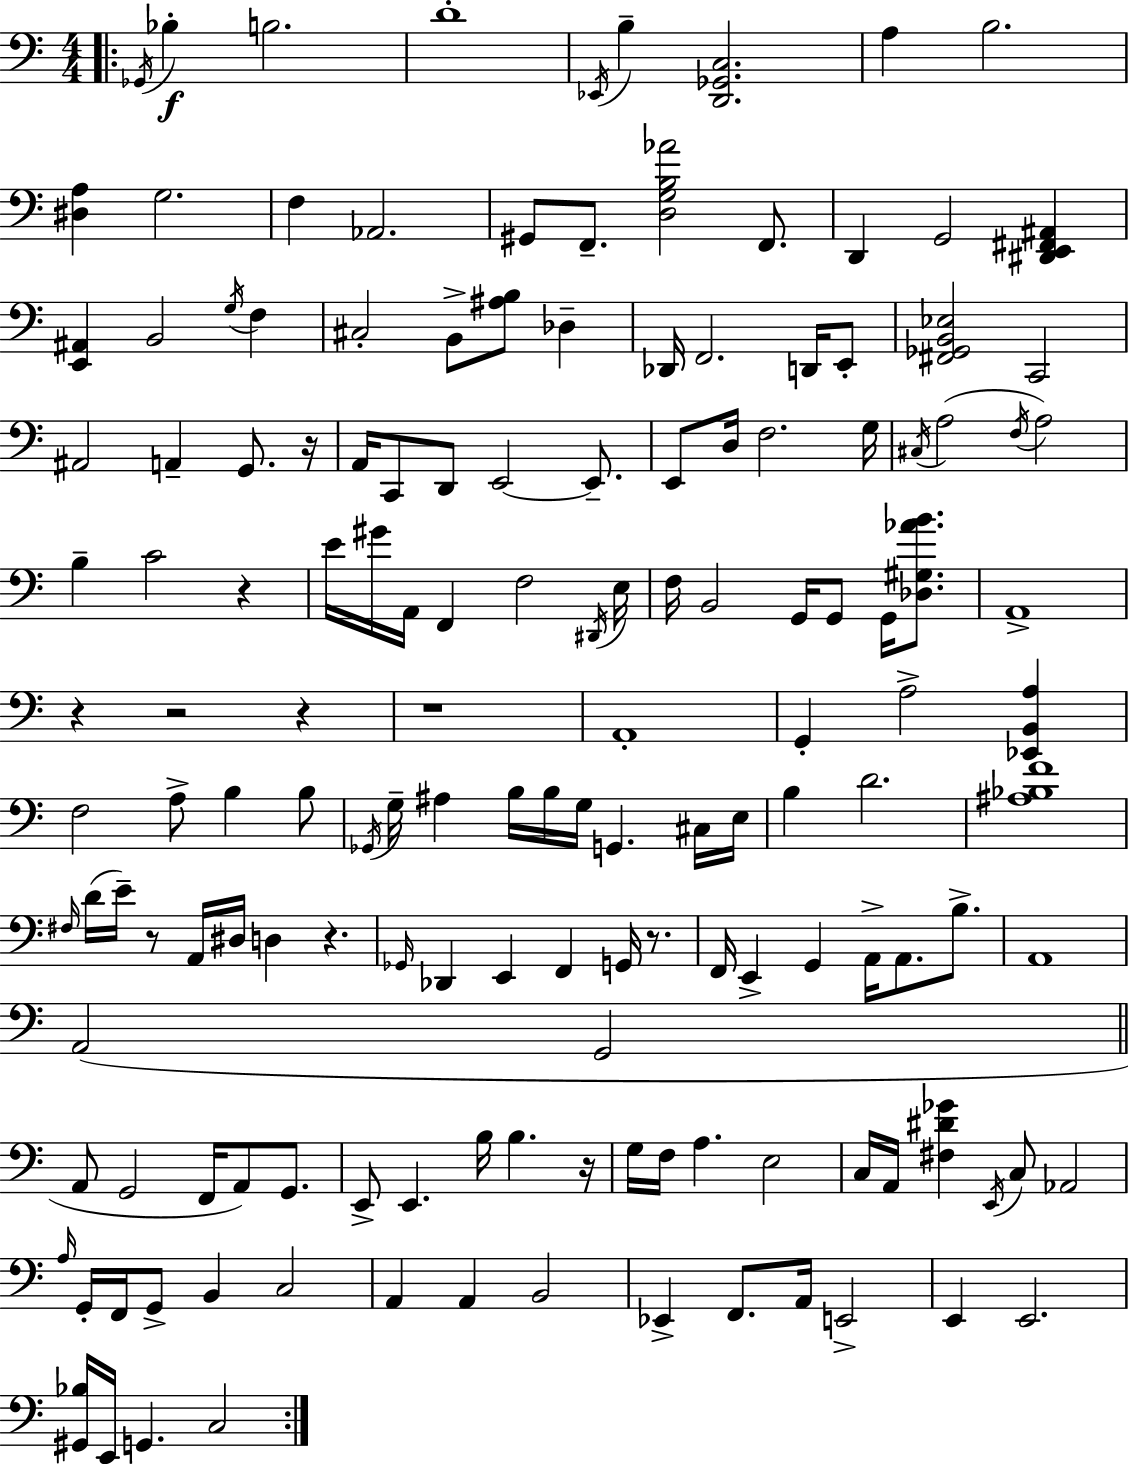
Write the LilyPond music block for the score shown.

{
  \clef bass
  \numericTimeSignature
  \time 4/4
  \key c \major
  \repeat volta 2 { \bar ".|:" \acciaccatura { ges,16 }\f bes4-. b2. | d'1-. | \acciaccatura { ees,16 } b4-- <d, ges, c>2. | a4 b2. | \break <dis a>4 g2. | f4 aes,2. | gis,8 f,8.-- <d g b aes'>2 f,8. | d,4 g,2 <dis, e, fis, ais,>4 | \break <e, ais,>4 b,2 \acciaccatura { g16 } f4 | cis2-. b,8-> <ais b>8 des4-- | des,16 f,2. d,16 e,8-. | <fis, ges, b, ees>2 c,2 | \break ais,2 a,4-- g,8. r16 | a,16 c,8 d,8 e,2~ e,8.-- | e,8 d16 f2. g16 | \acciaccatura { cis16 }( a2 \acciaccatura { f16 } a2) | \break b4-- c'2 r4 | e'16 gis'16 a,16 f,4 f2 \acciaccatura { dis,16 } e16 | f16 b,2 g,16 g,8 g,16 <des gis aes' b'>8. | a,1-> | \break r4 r2 r4 | r1 | a,1-. | g,4-. a2-> <ees, b, a>4 | \break f2 a8-> b4 b8 | \acciaccatura { ges,16 } g16-- ais4 b16 b16 g16 g,4. cis16 e16 | b4 d'2. | <ais bes f'>1 | \break \grace { fis16 }( d'16 e'16--) r8 a,16 dis16 d4 r4. | \grace { ges,16 } des,4 e,4 f,4 g,16 r8. | f,16 e,4-> g,4 a,16-> a,8. b8.-> | a,1 | \break a,2( g,2 | \bar "||" \break \key c \major a,8 g,2 f,16 a,8) g,8. | e,8-> e,4. b16 b4. r16 | g16 f16 a4. e2 | c16 a,16 <fis dis' ges'>4 \acciaccatura { e,16 } c8 aes,2 | \break \grace { a16 } g,16-. f,16 g,8-> b,4 c2 | a,4 a,4 b,2 | ees,4-> f,8. a,16 e,2-> | e,4 e,2. | \break <gis, bes>16 e,16 g,4. c2 | }
}